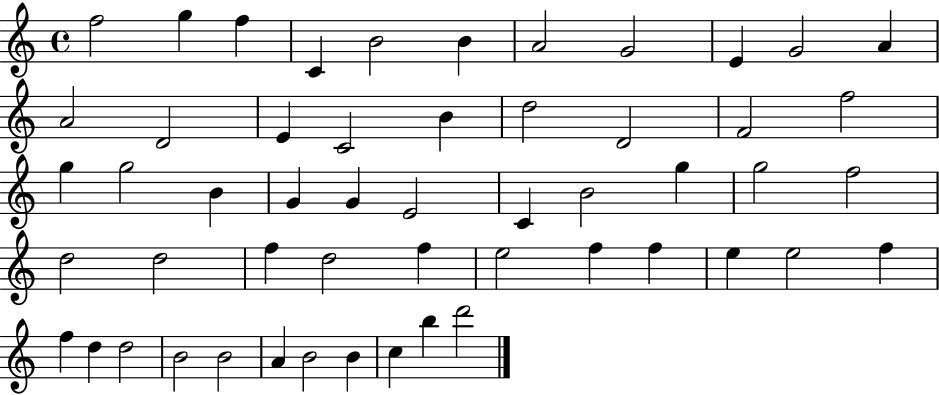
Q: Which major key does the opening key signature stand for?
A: C major